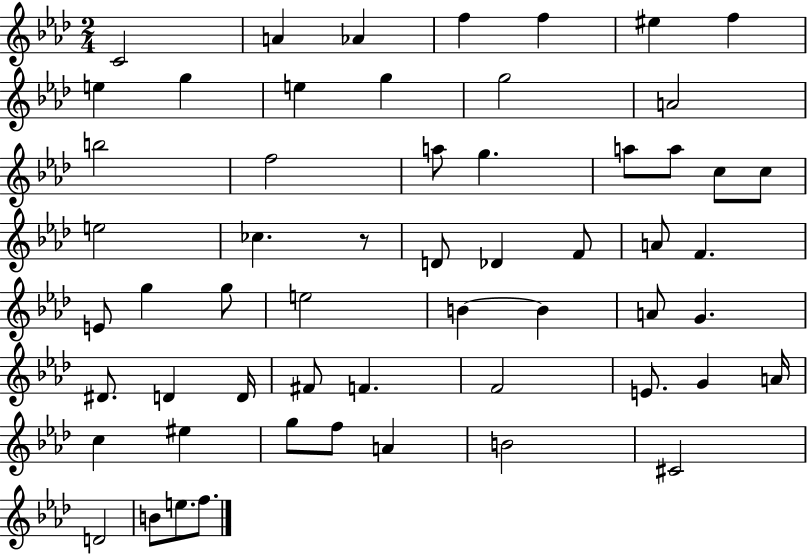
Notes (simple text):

C4/h A4/q Ab4/q F5/q F5/q E#5/q F5/q E5/q G5/q E5/q G5/q G5/h A4/h B5/h F5/h A5/e G5/q. A5/e A5/e C5/e C5/e E5/h Cb5/q. R/e D4/e Db4/q F4/e A4/e F4/q. E4/e G5/q G5/e E5/h B4/q B4/q A4/e G4/q. D#4/e. D4/q D4/s F#4/e F4/q. F4/h E4/e. G4/q A4/s C5/q E#5/q G5/e F5/e A4/q B4/h C#4/h D4/h B4/e E5/e. F5/e.